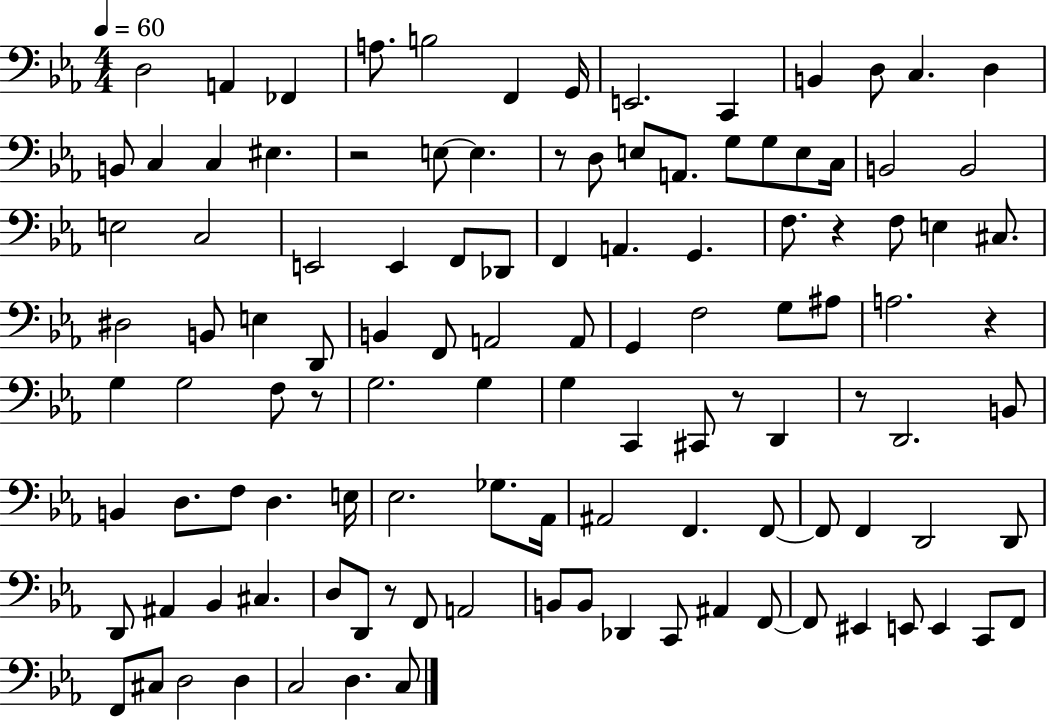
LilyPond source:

{
  \clef bass
  \numericTimeSignature
  \time 4/4
  \key ees \major
  \tempo 4 = 60
  d2 a,4 fes,4 | a8. b2 f,4 g,16 | e,2. c,4 | b,4 d8 c4. d4 | \break b,8 c4 c4 eis4. | r2 e8~ e4. | r8 d8 e8 a,8. g8 g8 e8 c16 | b,2 b,2 | \break e2 c2 | e,2 e,4 f,8 des,8 | f,4 a,4. g,4. | f8. r4 f8 e4 cis8. | \break dis2 b,8 e4 d,8 | b,4 f,8 a,2 a,8 | g,4 f2 g8 ais8 | a2. r4 | \break g4 g2 f8 r8 | g2. g4 | g4 c,4 cis,8 r8 d,4 | r8 d,2. b,8 | \break b,4 d8. f8 d4. e16 | ees2. ges8. aes,16 | ais,2 f,4. f,8~ | f,8 f,4 d,2 d,8 | \break d,8 ais,4 bes,4 cis4. | d8 d,8 r8 f,8 a,2 | b,8 b,8 des,4 c,8 ais,4 f,8~ | f,8 eis,4 e,8 e,4 c,8 f,8 | \break f,8 cis8 d2 d4 | c2 d4. c8 | \bar "|."
}